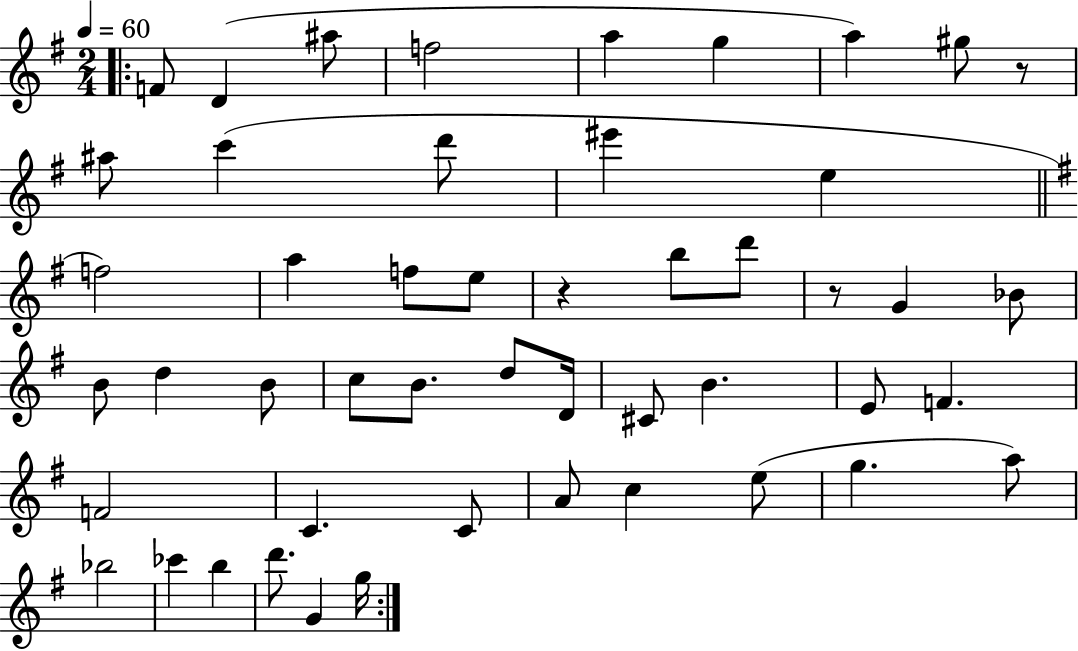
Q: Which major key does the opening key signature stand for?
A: G major